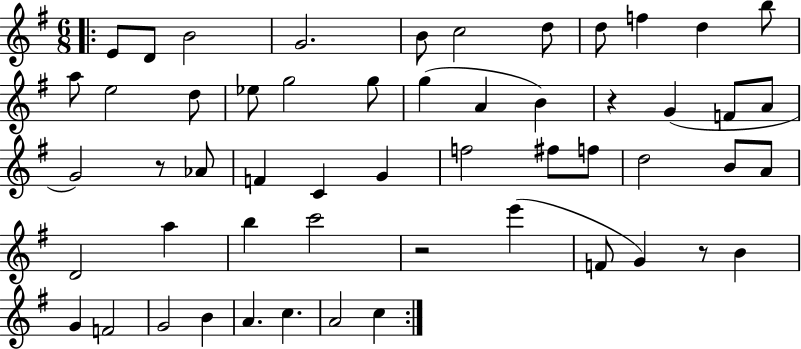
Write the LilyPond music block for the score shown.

{
  \clef treble
  \numericTimeSignature
  \time 6/8
  \key g \major
  \repeat volta 2 { \bar ".|:" e'8 d'8 b'2 | g'2. | b'8 c''2 d''8 | d''8 f''4 d''4 b''8 | \break a''8 e''2 d''8 | ees''8 g''2 g''8 | g''4( a'4 b'4) | r4 g'4( f'8 a'8 | \break g'2) r8 aes'8 | f'4 c'4 g'4 | f''2 fis''8 f''8 | d''2 b'8 a'8 | \break d'2 a''4 | b''4 c'''2 | r2 e'''4( | f'8 g'4) r8 b'4 | \break g'4 f'2 | g'2 b'4 | a'4. c''4. | a'2 c''4 | \break }
}